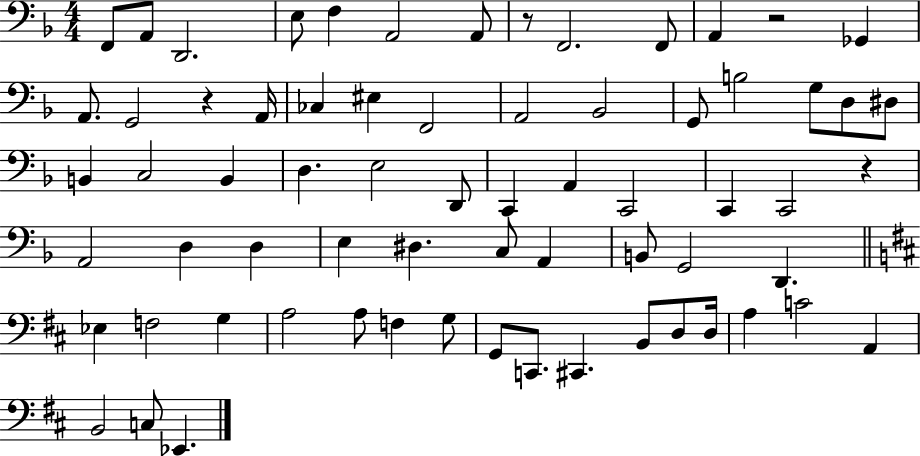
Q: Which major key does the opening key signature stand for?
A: F major